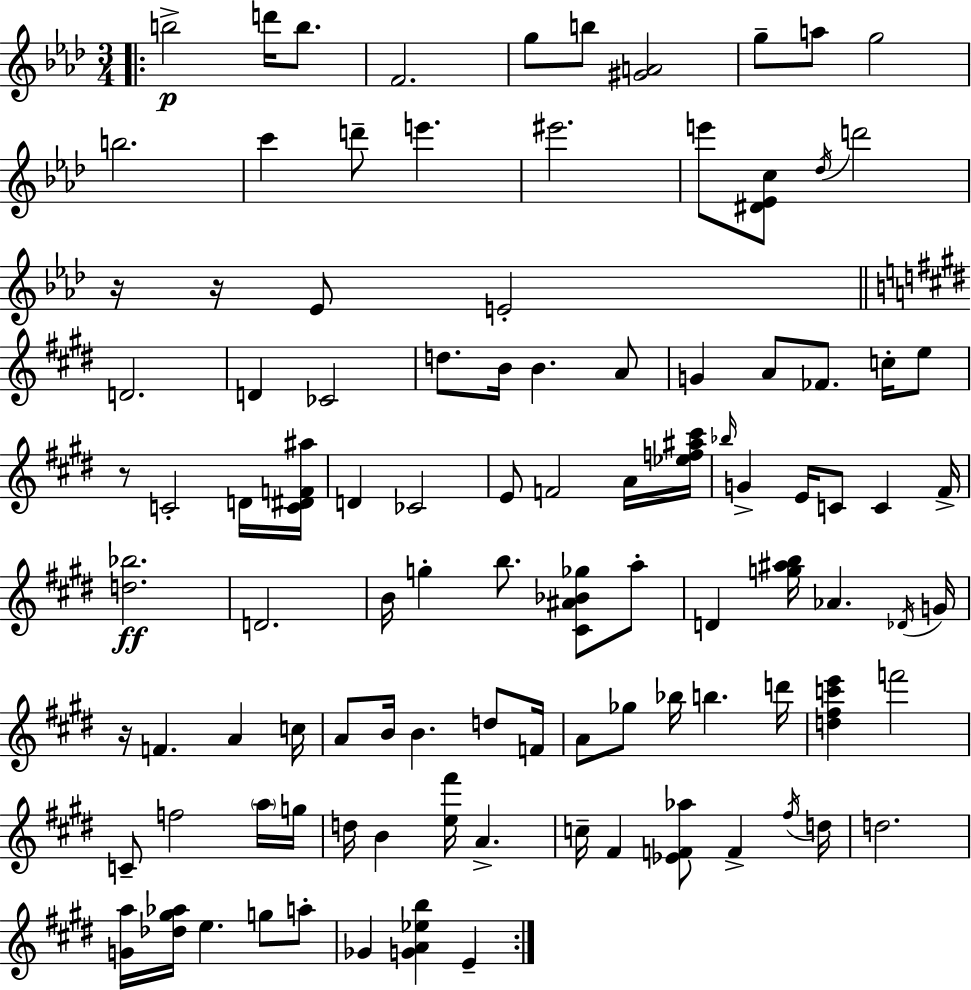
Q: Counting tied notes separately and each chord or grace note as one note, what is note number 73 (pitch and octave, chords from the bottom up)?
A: D6